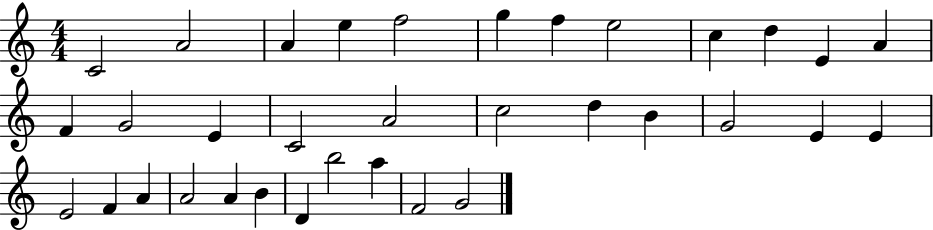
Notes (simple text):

C4/h A4/h A4/q E5/q F5/h G5/q F5/q E5/h C5/q D5/q E4/q A4/q F4/q G4/h E4/q C4/h A4/h C5/h D5/q B4/q G4/h E4/q E4/q E4/h F4/q A4/q A4/h A4/q B4/q D4/q B5/h A5/q F4/h G4/h